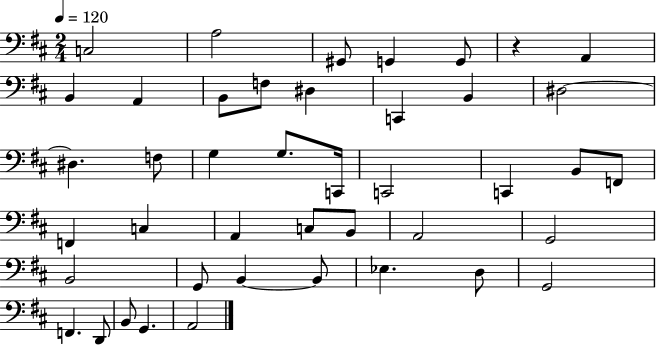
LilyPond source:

{
  \clef bass
  \numericTimeSignature
  \time 2/4
  \key d \major
  \tempo 4 = 120
  c2 | a2 | gis,8 g,4 g,8 | r4 a,4 | \break b,4 a,4 | b,8 f8 dis4 | c,4 b,4 | dis2~ | \break dis4. f8 | g4 g8. c,16 | c,2 | c,4 b,8 f,8 | \break f,4 c4 | a,4 c8 b,8 | a,2 | g,2 | \break b,2 | g,8 b,4~ b,8 | ees4. d8 | g,2 | \break f,4. d,8 | b,8 g,4. | a,2 | \bar "|."
}